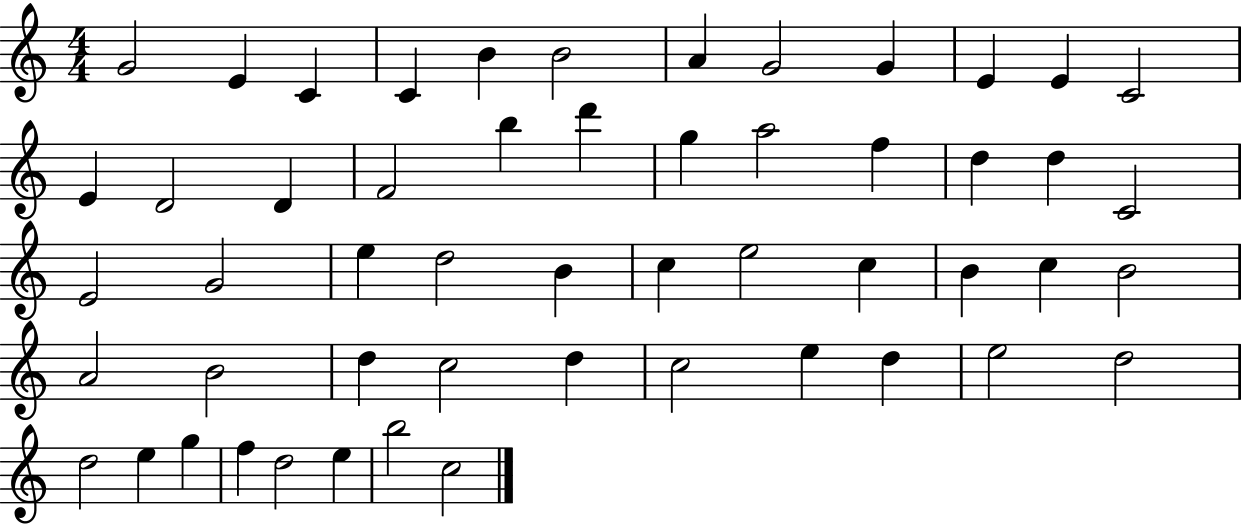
{
  \clef treble
  \numericTimeSignature
  \time 4/4
  \key c \major
  g'2 e'4 c'4 | c'4 b'4 b'2 | a'4 g'2 g'4 | e'4 e'4 c'2 | \break e'4 d'2 d'4 | f'2 b''4 d'''4 | g''4 a''2 f''4 | d''4 d''4 c'2 | \break e'2 g'2 | e''4 d''2 b'4 | c''4 e''2 c''4 | b'4 c''4 b'2 | \break a'2 b'2 | d''4 c''2 d''4 | c''2 e''4 d''4 | e''2 d''2 | \break d''2 e''4 g''4 | f''4 d''2 e''4 | b''2 c''2 | \bar "|."
}